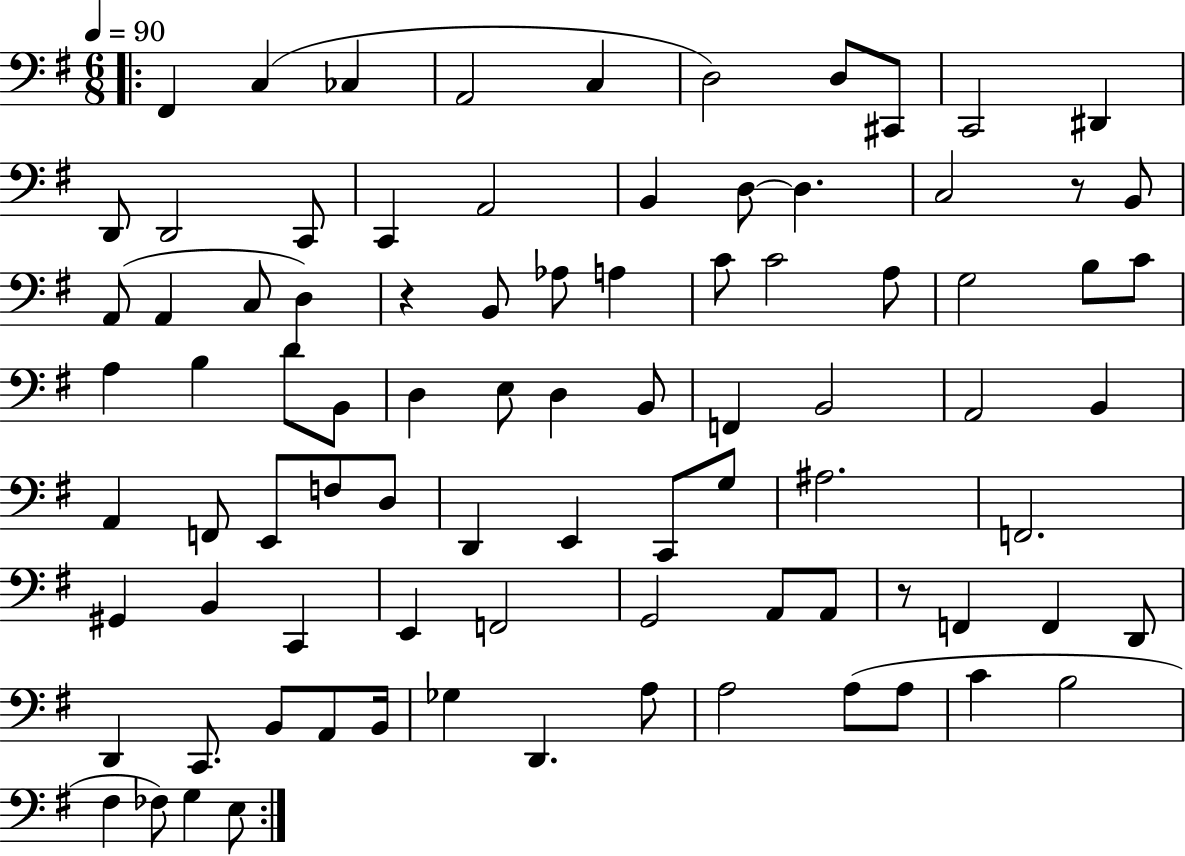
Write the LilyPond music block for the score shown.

{
  \clef bass
  \numericTimeSignature
  \time 6/8
  \key g \major
  \tempo 4 = 90
  \repeat volta 2 { \bar ".|:" fis,4 c4( ces4 | a,2 c4 | d2) d8 cis,8 | c,2 dis,4 | \break d,8 d,2 c,8 | c,4 a,2 | b,4 d8~ d4. | c2 r8 b,8 | \break a,8( a,4 c8 d4) | r4 b,8 aes8 a4 | c'8 c'2 a8 | g2 b8 c'8 | \break a4 b4 d'8 b,8 | d4 e8 d4 b,8 | f,4 b,2 | a,2 b,4 | \break a,4 f,8 e,8 f8 d8 | d,4 e,4 c,8 g8 | ais2. | f,2. | \break gis,4 b,4 c,4 | e,4 f,2 | g,2 a,8 a,8 | r8 f,4 f,4 d,8 | \break d,4 c,8. b,8 a,8 b,16 | ges4 d,4. a8 | a2 a8( a8 | c'4 b2 | \break fis4 fes8) g4 e8 | }
}